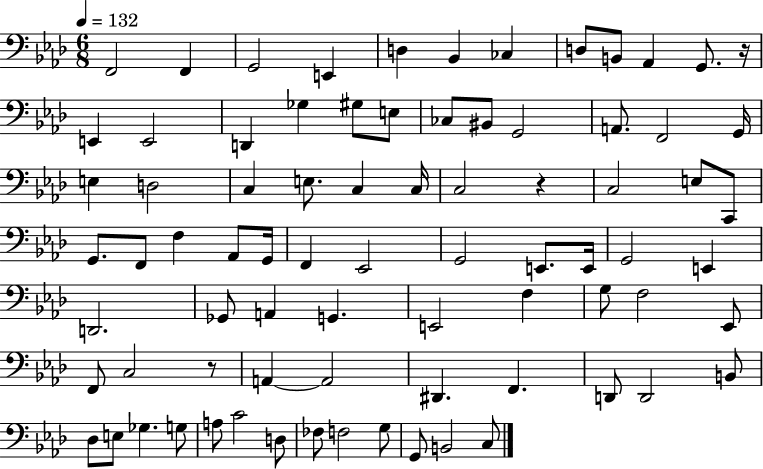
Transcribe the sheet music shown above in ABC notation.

X:1
T:
M:6/8
L:1/8
Q:1/4=132
K:Ab clef=bass
F,,4 F,,2 | G,,4 =E,,2 | =D,2 B,,2 _C,2 | =D, =B,, A,,2 G,,3/2 z/2 |
=E,,2 =E,,4 | =D,,2 _G,2 ^G, =E, | _C, ^B,, G,,4 | =A,,3/2 F,,4 G,,/2 |
=E,2 =D,4 | C,2 =E,3/2 C,2 C,/2 | C,4 z2 | C,4 =E, C,, |
G,,3/2 F,, F,2 A,, G,,/2 | F,,2 E,,4 | G,,4 =E,,3/2 =E,,/2 | G,,4 =E,,2 |
=D,,6 | _G,, =A,,2 =G,,3 | =E,,4 F,2 | G, F,4 E,, |
F,, C,4 z | =A,,2- =A,,4 | ^D,,3 F,,3 | =D,, =D,,4 =B,, |
D, =E, _G,3 =G, | =A, C4 =D, | _F, =F,4 G, | G,, =B,,4 C, |]